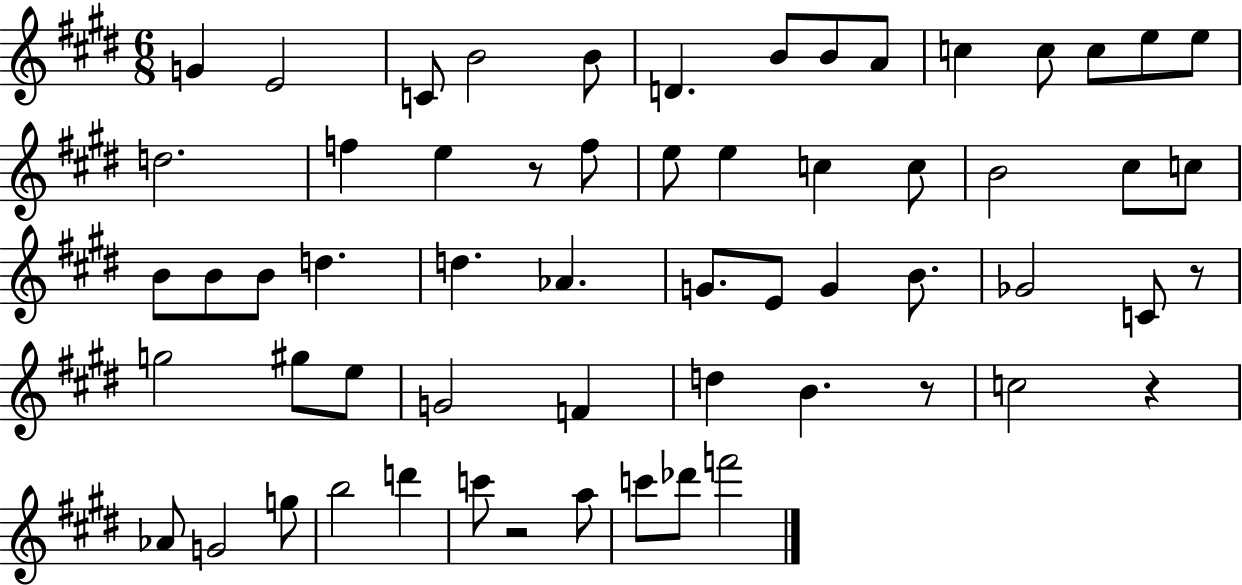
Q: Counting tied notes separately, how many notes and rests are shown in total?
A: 60